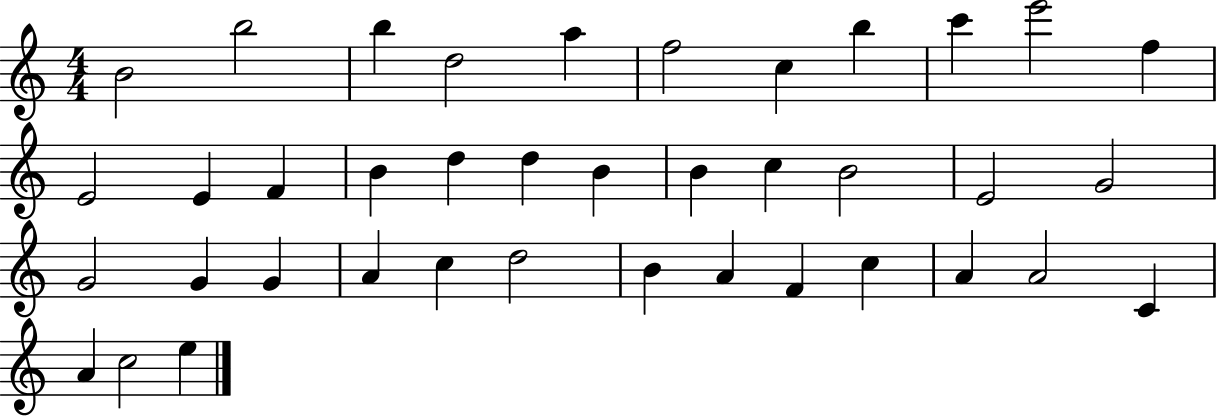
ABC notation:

X:1
T:
M:4/4
L:1/8
K:C
B4 b4 | b2 d4 a2 | f4 c2 b2 | c'2 e'4 f2 |
E4 E2 F2 | B2 d2 d2 B2 | B2 c2 B4 | E4 G4 |
G4 G2 G2 | A2 c2 d4 | B2 A2 F2 c2 | A2 A4 C2 |
A2 c4 e2 |]